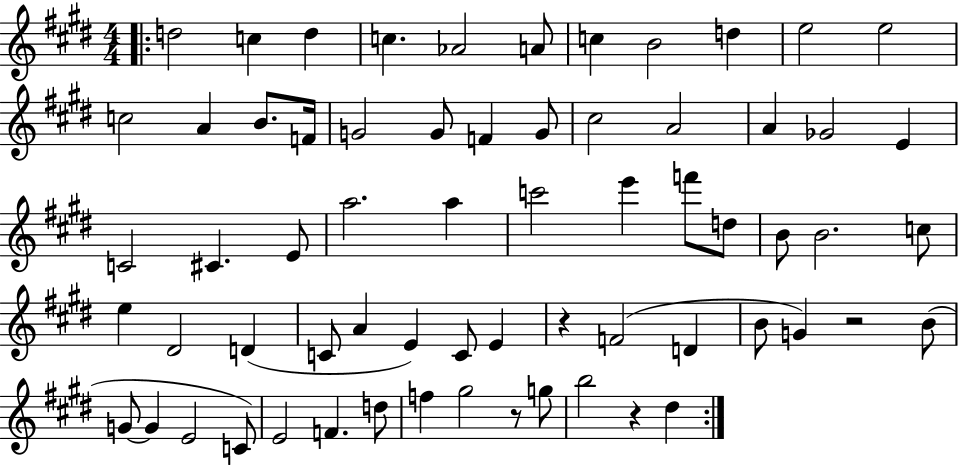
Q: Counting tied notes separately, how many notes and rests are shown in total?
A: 65